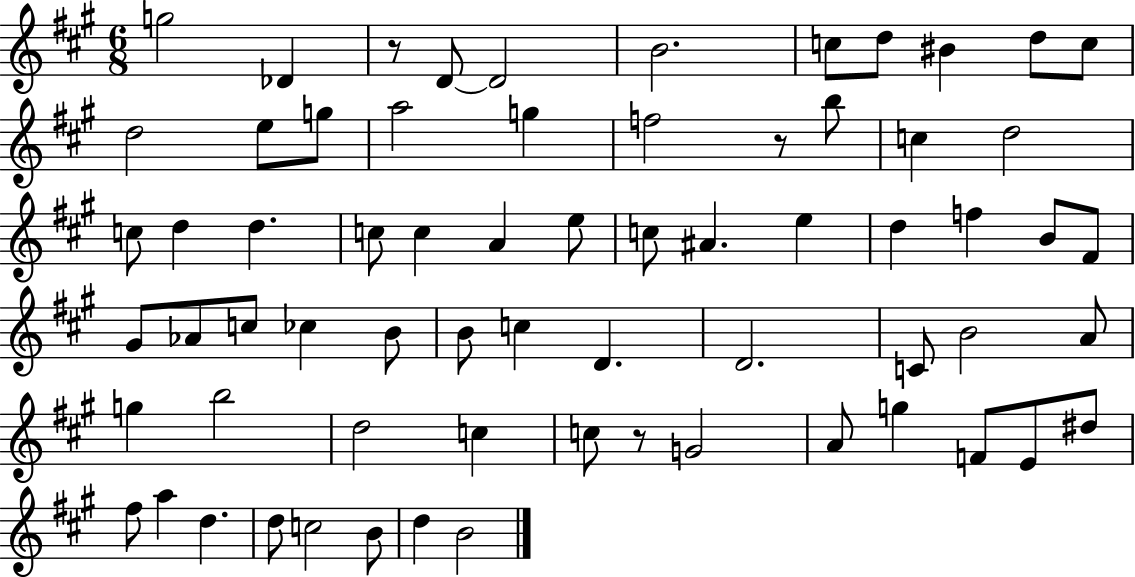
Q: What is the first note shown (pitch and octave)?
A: G5